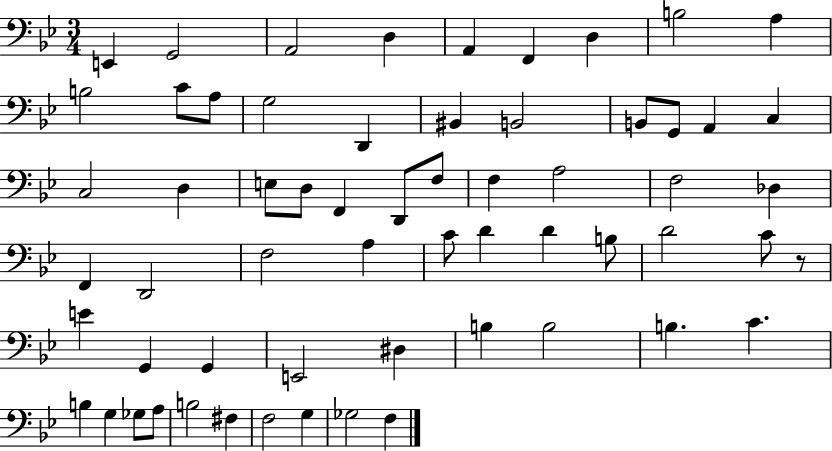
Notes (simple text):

E2/q G2/h A2/h D3/q A2/q F2/q D3/q B3/h A3/q B3/h C4/e A3/e G3/h D2/q B#2/q B2/h B2/e G2/e A2/q C3/q C3/h D3/q E3/e D3/e F2/q D2/e F3/e F3/q A3/h F3/h Db3/q F2/q D2/h F3/h A3/q C4/e D4/q D4/q B3/e D4/h C4/e R/e E4/q G2/q G2/q E2/h D#3/q B3/q B3/h B3/q. C4/q. B3/q G3/q Gb3/e A3/e B3/h F#3/q F3/h G3/q Gb3/h F3/q